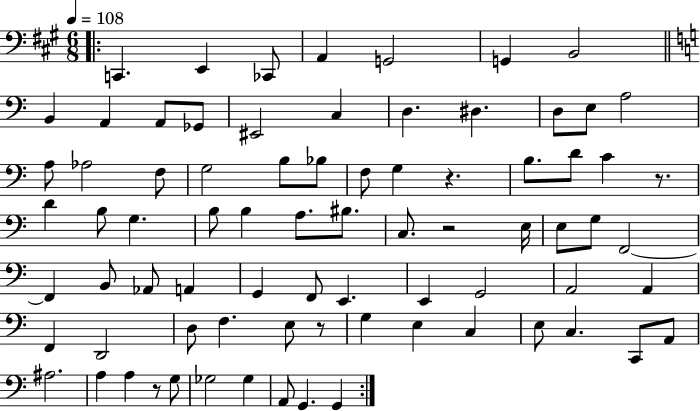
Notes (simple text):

C2/q. E2/q Cb2/e A2/q G2/h G2/q B2/h B2/q A2/q A2/e Gb2/e E#2/h C3/q D3/q. D#3/q. D3/e E3/e A3/h A3/e Ab3/h F3/e G3/h B3/e Bb3/e F3/e G3/q R/q. B3/e. D4/e C4/q R/e. D4/q B3/e G3/q. B3/e B3/q A3/e. B#3/e. C3/e. R/h E3/s E3/e G3/e F2/h F2/q B2/e Ab2/e A2/q G2/q F2/e E2/q. E2/q G2/h A2/h A2/q F2/q D2/h D3/e F3/q. E3/e R/e G3/q E3/q C3/q E3/e C3/q. C2/e A2/e A#3/h. A3/q A3/q R/e G3/e Gb3/h Gb3/q A2/e G2/q. G2/q